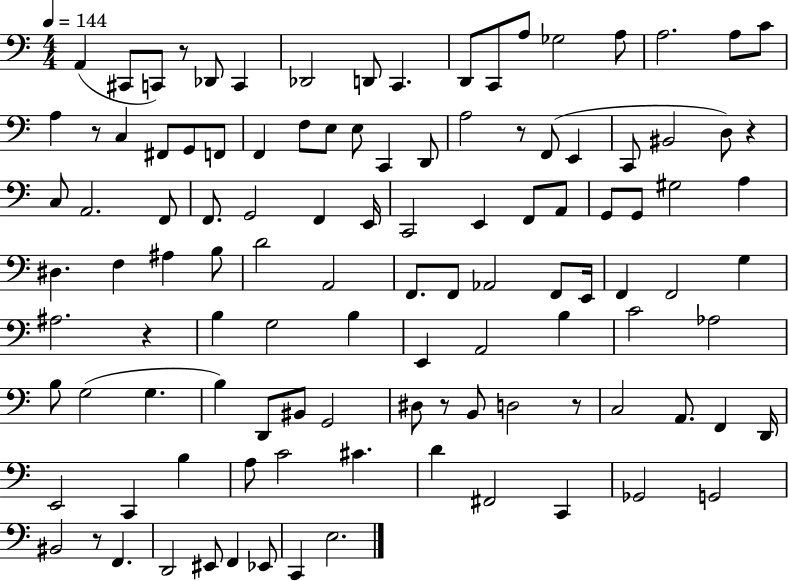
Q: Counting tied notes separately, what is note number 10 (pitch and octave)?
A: C2